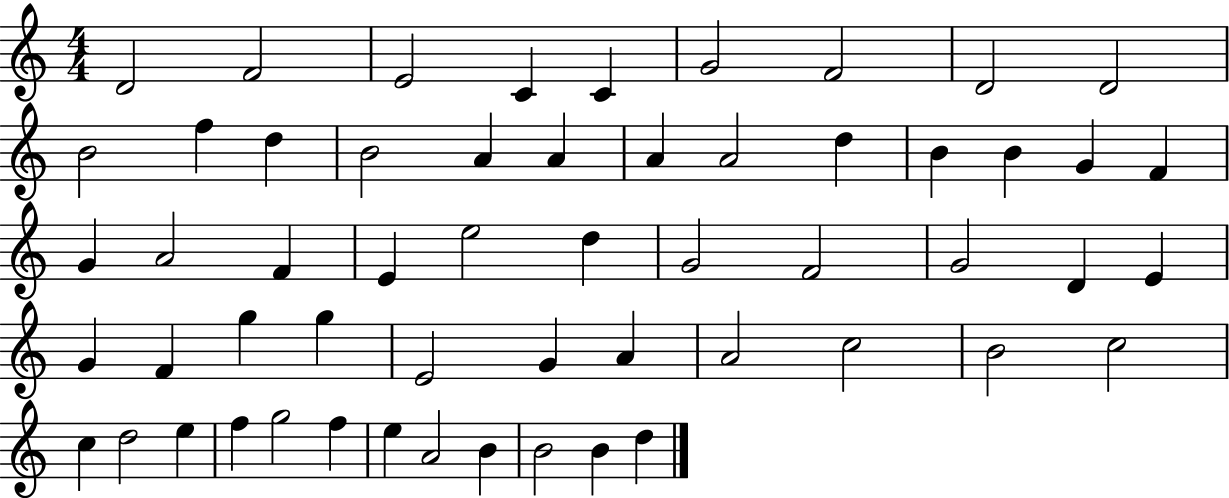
D4/h F4/h E4/h C4/q C4/q G4/h F4/h D4/h D4/h B4/h F5/q D5/q B4/h A4/q A4/q A4/q A4/h D5/q B4/q B4/q G4/q F4/q G4/q A4/h F4/q E4/q E5/h D5/q G4/h F4/h G4/h D4/q E4/q G4/q F4/q G5/q G5/q E4/h G4/q A4/q A4/h C5/h B4/h C5/h C5/q D5/h E5/q F5/q G5/h F5/q E5/q A4/h B4/q B4/h B4/q D5/q